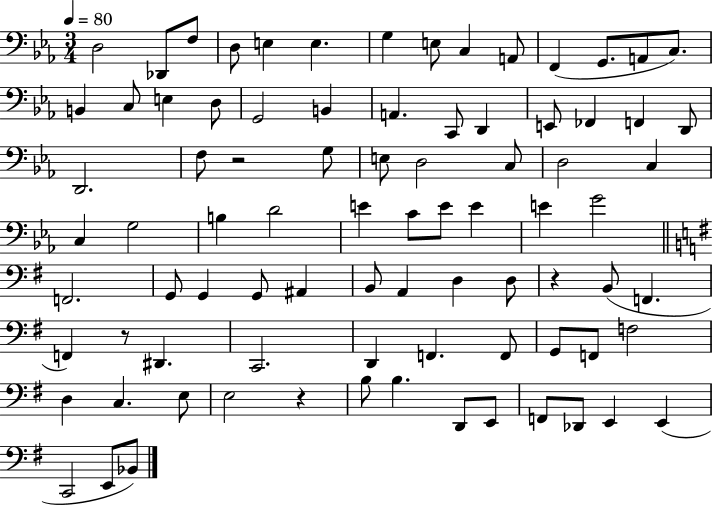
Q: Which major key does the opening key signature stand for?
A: Eb major